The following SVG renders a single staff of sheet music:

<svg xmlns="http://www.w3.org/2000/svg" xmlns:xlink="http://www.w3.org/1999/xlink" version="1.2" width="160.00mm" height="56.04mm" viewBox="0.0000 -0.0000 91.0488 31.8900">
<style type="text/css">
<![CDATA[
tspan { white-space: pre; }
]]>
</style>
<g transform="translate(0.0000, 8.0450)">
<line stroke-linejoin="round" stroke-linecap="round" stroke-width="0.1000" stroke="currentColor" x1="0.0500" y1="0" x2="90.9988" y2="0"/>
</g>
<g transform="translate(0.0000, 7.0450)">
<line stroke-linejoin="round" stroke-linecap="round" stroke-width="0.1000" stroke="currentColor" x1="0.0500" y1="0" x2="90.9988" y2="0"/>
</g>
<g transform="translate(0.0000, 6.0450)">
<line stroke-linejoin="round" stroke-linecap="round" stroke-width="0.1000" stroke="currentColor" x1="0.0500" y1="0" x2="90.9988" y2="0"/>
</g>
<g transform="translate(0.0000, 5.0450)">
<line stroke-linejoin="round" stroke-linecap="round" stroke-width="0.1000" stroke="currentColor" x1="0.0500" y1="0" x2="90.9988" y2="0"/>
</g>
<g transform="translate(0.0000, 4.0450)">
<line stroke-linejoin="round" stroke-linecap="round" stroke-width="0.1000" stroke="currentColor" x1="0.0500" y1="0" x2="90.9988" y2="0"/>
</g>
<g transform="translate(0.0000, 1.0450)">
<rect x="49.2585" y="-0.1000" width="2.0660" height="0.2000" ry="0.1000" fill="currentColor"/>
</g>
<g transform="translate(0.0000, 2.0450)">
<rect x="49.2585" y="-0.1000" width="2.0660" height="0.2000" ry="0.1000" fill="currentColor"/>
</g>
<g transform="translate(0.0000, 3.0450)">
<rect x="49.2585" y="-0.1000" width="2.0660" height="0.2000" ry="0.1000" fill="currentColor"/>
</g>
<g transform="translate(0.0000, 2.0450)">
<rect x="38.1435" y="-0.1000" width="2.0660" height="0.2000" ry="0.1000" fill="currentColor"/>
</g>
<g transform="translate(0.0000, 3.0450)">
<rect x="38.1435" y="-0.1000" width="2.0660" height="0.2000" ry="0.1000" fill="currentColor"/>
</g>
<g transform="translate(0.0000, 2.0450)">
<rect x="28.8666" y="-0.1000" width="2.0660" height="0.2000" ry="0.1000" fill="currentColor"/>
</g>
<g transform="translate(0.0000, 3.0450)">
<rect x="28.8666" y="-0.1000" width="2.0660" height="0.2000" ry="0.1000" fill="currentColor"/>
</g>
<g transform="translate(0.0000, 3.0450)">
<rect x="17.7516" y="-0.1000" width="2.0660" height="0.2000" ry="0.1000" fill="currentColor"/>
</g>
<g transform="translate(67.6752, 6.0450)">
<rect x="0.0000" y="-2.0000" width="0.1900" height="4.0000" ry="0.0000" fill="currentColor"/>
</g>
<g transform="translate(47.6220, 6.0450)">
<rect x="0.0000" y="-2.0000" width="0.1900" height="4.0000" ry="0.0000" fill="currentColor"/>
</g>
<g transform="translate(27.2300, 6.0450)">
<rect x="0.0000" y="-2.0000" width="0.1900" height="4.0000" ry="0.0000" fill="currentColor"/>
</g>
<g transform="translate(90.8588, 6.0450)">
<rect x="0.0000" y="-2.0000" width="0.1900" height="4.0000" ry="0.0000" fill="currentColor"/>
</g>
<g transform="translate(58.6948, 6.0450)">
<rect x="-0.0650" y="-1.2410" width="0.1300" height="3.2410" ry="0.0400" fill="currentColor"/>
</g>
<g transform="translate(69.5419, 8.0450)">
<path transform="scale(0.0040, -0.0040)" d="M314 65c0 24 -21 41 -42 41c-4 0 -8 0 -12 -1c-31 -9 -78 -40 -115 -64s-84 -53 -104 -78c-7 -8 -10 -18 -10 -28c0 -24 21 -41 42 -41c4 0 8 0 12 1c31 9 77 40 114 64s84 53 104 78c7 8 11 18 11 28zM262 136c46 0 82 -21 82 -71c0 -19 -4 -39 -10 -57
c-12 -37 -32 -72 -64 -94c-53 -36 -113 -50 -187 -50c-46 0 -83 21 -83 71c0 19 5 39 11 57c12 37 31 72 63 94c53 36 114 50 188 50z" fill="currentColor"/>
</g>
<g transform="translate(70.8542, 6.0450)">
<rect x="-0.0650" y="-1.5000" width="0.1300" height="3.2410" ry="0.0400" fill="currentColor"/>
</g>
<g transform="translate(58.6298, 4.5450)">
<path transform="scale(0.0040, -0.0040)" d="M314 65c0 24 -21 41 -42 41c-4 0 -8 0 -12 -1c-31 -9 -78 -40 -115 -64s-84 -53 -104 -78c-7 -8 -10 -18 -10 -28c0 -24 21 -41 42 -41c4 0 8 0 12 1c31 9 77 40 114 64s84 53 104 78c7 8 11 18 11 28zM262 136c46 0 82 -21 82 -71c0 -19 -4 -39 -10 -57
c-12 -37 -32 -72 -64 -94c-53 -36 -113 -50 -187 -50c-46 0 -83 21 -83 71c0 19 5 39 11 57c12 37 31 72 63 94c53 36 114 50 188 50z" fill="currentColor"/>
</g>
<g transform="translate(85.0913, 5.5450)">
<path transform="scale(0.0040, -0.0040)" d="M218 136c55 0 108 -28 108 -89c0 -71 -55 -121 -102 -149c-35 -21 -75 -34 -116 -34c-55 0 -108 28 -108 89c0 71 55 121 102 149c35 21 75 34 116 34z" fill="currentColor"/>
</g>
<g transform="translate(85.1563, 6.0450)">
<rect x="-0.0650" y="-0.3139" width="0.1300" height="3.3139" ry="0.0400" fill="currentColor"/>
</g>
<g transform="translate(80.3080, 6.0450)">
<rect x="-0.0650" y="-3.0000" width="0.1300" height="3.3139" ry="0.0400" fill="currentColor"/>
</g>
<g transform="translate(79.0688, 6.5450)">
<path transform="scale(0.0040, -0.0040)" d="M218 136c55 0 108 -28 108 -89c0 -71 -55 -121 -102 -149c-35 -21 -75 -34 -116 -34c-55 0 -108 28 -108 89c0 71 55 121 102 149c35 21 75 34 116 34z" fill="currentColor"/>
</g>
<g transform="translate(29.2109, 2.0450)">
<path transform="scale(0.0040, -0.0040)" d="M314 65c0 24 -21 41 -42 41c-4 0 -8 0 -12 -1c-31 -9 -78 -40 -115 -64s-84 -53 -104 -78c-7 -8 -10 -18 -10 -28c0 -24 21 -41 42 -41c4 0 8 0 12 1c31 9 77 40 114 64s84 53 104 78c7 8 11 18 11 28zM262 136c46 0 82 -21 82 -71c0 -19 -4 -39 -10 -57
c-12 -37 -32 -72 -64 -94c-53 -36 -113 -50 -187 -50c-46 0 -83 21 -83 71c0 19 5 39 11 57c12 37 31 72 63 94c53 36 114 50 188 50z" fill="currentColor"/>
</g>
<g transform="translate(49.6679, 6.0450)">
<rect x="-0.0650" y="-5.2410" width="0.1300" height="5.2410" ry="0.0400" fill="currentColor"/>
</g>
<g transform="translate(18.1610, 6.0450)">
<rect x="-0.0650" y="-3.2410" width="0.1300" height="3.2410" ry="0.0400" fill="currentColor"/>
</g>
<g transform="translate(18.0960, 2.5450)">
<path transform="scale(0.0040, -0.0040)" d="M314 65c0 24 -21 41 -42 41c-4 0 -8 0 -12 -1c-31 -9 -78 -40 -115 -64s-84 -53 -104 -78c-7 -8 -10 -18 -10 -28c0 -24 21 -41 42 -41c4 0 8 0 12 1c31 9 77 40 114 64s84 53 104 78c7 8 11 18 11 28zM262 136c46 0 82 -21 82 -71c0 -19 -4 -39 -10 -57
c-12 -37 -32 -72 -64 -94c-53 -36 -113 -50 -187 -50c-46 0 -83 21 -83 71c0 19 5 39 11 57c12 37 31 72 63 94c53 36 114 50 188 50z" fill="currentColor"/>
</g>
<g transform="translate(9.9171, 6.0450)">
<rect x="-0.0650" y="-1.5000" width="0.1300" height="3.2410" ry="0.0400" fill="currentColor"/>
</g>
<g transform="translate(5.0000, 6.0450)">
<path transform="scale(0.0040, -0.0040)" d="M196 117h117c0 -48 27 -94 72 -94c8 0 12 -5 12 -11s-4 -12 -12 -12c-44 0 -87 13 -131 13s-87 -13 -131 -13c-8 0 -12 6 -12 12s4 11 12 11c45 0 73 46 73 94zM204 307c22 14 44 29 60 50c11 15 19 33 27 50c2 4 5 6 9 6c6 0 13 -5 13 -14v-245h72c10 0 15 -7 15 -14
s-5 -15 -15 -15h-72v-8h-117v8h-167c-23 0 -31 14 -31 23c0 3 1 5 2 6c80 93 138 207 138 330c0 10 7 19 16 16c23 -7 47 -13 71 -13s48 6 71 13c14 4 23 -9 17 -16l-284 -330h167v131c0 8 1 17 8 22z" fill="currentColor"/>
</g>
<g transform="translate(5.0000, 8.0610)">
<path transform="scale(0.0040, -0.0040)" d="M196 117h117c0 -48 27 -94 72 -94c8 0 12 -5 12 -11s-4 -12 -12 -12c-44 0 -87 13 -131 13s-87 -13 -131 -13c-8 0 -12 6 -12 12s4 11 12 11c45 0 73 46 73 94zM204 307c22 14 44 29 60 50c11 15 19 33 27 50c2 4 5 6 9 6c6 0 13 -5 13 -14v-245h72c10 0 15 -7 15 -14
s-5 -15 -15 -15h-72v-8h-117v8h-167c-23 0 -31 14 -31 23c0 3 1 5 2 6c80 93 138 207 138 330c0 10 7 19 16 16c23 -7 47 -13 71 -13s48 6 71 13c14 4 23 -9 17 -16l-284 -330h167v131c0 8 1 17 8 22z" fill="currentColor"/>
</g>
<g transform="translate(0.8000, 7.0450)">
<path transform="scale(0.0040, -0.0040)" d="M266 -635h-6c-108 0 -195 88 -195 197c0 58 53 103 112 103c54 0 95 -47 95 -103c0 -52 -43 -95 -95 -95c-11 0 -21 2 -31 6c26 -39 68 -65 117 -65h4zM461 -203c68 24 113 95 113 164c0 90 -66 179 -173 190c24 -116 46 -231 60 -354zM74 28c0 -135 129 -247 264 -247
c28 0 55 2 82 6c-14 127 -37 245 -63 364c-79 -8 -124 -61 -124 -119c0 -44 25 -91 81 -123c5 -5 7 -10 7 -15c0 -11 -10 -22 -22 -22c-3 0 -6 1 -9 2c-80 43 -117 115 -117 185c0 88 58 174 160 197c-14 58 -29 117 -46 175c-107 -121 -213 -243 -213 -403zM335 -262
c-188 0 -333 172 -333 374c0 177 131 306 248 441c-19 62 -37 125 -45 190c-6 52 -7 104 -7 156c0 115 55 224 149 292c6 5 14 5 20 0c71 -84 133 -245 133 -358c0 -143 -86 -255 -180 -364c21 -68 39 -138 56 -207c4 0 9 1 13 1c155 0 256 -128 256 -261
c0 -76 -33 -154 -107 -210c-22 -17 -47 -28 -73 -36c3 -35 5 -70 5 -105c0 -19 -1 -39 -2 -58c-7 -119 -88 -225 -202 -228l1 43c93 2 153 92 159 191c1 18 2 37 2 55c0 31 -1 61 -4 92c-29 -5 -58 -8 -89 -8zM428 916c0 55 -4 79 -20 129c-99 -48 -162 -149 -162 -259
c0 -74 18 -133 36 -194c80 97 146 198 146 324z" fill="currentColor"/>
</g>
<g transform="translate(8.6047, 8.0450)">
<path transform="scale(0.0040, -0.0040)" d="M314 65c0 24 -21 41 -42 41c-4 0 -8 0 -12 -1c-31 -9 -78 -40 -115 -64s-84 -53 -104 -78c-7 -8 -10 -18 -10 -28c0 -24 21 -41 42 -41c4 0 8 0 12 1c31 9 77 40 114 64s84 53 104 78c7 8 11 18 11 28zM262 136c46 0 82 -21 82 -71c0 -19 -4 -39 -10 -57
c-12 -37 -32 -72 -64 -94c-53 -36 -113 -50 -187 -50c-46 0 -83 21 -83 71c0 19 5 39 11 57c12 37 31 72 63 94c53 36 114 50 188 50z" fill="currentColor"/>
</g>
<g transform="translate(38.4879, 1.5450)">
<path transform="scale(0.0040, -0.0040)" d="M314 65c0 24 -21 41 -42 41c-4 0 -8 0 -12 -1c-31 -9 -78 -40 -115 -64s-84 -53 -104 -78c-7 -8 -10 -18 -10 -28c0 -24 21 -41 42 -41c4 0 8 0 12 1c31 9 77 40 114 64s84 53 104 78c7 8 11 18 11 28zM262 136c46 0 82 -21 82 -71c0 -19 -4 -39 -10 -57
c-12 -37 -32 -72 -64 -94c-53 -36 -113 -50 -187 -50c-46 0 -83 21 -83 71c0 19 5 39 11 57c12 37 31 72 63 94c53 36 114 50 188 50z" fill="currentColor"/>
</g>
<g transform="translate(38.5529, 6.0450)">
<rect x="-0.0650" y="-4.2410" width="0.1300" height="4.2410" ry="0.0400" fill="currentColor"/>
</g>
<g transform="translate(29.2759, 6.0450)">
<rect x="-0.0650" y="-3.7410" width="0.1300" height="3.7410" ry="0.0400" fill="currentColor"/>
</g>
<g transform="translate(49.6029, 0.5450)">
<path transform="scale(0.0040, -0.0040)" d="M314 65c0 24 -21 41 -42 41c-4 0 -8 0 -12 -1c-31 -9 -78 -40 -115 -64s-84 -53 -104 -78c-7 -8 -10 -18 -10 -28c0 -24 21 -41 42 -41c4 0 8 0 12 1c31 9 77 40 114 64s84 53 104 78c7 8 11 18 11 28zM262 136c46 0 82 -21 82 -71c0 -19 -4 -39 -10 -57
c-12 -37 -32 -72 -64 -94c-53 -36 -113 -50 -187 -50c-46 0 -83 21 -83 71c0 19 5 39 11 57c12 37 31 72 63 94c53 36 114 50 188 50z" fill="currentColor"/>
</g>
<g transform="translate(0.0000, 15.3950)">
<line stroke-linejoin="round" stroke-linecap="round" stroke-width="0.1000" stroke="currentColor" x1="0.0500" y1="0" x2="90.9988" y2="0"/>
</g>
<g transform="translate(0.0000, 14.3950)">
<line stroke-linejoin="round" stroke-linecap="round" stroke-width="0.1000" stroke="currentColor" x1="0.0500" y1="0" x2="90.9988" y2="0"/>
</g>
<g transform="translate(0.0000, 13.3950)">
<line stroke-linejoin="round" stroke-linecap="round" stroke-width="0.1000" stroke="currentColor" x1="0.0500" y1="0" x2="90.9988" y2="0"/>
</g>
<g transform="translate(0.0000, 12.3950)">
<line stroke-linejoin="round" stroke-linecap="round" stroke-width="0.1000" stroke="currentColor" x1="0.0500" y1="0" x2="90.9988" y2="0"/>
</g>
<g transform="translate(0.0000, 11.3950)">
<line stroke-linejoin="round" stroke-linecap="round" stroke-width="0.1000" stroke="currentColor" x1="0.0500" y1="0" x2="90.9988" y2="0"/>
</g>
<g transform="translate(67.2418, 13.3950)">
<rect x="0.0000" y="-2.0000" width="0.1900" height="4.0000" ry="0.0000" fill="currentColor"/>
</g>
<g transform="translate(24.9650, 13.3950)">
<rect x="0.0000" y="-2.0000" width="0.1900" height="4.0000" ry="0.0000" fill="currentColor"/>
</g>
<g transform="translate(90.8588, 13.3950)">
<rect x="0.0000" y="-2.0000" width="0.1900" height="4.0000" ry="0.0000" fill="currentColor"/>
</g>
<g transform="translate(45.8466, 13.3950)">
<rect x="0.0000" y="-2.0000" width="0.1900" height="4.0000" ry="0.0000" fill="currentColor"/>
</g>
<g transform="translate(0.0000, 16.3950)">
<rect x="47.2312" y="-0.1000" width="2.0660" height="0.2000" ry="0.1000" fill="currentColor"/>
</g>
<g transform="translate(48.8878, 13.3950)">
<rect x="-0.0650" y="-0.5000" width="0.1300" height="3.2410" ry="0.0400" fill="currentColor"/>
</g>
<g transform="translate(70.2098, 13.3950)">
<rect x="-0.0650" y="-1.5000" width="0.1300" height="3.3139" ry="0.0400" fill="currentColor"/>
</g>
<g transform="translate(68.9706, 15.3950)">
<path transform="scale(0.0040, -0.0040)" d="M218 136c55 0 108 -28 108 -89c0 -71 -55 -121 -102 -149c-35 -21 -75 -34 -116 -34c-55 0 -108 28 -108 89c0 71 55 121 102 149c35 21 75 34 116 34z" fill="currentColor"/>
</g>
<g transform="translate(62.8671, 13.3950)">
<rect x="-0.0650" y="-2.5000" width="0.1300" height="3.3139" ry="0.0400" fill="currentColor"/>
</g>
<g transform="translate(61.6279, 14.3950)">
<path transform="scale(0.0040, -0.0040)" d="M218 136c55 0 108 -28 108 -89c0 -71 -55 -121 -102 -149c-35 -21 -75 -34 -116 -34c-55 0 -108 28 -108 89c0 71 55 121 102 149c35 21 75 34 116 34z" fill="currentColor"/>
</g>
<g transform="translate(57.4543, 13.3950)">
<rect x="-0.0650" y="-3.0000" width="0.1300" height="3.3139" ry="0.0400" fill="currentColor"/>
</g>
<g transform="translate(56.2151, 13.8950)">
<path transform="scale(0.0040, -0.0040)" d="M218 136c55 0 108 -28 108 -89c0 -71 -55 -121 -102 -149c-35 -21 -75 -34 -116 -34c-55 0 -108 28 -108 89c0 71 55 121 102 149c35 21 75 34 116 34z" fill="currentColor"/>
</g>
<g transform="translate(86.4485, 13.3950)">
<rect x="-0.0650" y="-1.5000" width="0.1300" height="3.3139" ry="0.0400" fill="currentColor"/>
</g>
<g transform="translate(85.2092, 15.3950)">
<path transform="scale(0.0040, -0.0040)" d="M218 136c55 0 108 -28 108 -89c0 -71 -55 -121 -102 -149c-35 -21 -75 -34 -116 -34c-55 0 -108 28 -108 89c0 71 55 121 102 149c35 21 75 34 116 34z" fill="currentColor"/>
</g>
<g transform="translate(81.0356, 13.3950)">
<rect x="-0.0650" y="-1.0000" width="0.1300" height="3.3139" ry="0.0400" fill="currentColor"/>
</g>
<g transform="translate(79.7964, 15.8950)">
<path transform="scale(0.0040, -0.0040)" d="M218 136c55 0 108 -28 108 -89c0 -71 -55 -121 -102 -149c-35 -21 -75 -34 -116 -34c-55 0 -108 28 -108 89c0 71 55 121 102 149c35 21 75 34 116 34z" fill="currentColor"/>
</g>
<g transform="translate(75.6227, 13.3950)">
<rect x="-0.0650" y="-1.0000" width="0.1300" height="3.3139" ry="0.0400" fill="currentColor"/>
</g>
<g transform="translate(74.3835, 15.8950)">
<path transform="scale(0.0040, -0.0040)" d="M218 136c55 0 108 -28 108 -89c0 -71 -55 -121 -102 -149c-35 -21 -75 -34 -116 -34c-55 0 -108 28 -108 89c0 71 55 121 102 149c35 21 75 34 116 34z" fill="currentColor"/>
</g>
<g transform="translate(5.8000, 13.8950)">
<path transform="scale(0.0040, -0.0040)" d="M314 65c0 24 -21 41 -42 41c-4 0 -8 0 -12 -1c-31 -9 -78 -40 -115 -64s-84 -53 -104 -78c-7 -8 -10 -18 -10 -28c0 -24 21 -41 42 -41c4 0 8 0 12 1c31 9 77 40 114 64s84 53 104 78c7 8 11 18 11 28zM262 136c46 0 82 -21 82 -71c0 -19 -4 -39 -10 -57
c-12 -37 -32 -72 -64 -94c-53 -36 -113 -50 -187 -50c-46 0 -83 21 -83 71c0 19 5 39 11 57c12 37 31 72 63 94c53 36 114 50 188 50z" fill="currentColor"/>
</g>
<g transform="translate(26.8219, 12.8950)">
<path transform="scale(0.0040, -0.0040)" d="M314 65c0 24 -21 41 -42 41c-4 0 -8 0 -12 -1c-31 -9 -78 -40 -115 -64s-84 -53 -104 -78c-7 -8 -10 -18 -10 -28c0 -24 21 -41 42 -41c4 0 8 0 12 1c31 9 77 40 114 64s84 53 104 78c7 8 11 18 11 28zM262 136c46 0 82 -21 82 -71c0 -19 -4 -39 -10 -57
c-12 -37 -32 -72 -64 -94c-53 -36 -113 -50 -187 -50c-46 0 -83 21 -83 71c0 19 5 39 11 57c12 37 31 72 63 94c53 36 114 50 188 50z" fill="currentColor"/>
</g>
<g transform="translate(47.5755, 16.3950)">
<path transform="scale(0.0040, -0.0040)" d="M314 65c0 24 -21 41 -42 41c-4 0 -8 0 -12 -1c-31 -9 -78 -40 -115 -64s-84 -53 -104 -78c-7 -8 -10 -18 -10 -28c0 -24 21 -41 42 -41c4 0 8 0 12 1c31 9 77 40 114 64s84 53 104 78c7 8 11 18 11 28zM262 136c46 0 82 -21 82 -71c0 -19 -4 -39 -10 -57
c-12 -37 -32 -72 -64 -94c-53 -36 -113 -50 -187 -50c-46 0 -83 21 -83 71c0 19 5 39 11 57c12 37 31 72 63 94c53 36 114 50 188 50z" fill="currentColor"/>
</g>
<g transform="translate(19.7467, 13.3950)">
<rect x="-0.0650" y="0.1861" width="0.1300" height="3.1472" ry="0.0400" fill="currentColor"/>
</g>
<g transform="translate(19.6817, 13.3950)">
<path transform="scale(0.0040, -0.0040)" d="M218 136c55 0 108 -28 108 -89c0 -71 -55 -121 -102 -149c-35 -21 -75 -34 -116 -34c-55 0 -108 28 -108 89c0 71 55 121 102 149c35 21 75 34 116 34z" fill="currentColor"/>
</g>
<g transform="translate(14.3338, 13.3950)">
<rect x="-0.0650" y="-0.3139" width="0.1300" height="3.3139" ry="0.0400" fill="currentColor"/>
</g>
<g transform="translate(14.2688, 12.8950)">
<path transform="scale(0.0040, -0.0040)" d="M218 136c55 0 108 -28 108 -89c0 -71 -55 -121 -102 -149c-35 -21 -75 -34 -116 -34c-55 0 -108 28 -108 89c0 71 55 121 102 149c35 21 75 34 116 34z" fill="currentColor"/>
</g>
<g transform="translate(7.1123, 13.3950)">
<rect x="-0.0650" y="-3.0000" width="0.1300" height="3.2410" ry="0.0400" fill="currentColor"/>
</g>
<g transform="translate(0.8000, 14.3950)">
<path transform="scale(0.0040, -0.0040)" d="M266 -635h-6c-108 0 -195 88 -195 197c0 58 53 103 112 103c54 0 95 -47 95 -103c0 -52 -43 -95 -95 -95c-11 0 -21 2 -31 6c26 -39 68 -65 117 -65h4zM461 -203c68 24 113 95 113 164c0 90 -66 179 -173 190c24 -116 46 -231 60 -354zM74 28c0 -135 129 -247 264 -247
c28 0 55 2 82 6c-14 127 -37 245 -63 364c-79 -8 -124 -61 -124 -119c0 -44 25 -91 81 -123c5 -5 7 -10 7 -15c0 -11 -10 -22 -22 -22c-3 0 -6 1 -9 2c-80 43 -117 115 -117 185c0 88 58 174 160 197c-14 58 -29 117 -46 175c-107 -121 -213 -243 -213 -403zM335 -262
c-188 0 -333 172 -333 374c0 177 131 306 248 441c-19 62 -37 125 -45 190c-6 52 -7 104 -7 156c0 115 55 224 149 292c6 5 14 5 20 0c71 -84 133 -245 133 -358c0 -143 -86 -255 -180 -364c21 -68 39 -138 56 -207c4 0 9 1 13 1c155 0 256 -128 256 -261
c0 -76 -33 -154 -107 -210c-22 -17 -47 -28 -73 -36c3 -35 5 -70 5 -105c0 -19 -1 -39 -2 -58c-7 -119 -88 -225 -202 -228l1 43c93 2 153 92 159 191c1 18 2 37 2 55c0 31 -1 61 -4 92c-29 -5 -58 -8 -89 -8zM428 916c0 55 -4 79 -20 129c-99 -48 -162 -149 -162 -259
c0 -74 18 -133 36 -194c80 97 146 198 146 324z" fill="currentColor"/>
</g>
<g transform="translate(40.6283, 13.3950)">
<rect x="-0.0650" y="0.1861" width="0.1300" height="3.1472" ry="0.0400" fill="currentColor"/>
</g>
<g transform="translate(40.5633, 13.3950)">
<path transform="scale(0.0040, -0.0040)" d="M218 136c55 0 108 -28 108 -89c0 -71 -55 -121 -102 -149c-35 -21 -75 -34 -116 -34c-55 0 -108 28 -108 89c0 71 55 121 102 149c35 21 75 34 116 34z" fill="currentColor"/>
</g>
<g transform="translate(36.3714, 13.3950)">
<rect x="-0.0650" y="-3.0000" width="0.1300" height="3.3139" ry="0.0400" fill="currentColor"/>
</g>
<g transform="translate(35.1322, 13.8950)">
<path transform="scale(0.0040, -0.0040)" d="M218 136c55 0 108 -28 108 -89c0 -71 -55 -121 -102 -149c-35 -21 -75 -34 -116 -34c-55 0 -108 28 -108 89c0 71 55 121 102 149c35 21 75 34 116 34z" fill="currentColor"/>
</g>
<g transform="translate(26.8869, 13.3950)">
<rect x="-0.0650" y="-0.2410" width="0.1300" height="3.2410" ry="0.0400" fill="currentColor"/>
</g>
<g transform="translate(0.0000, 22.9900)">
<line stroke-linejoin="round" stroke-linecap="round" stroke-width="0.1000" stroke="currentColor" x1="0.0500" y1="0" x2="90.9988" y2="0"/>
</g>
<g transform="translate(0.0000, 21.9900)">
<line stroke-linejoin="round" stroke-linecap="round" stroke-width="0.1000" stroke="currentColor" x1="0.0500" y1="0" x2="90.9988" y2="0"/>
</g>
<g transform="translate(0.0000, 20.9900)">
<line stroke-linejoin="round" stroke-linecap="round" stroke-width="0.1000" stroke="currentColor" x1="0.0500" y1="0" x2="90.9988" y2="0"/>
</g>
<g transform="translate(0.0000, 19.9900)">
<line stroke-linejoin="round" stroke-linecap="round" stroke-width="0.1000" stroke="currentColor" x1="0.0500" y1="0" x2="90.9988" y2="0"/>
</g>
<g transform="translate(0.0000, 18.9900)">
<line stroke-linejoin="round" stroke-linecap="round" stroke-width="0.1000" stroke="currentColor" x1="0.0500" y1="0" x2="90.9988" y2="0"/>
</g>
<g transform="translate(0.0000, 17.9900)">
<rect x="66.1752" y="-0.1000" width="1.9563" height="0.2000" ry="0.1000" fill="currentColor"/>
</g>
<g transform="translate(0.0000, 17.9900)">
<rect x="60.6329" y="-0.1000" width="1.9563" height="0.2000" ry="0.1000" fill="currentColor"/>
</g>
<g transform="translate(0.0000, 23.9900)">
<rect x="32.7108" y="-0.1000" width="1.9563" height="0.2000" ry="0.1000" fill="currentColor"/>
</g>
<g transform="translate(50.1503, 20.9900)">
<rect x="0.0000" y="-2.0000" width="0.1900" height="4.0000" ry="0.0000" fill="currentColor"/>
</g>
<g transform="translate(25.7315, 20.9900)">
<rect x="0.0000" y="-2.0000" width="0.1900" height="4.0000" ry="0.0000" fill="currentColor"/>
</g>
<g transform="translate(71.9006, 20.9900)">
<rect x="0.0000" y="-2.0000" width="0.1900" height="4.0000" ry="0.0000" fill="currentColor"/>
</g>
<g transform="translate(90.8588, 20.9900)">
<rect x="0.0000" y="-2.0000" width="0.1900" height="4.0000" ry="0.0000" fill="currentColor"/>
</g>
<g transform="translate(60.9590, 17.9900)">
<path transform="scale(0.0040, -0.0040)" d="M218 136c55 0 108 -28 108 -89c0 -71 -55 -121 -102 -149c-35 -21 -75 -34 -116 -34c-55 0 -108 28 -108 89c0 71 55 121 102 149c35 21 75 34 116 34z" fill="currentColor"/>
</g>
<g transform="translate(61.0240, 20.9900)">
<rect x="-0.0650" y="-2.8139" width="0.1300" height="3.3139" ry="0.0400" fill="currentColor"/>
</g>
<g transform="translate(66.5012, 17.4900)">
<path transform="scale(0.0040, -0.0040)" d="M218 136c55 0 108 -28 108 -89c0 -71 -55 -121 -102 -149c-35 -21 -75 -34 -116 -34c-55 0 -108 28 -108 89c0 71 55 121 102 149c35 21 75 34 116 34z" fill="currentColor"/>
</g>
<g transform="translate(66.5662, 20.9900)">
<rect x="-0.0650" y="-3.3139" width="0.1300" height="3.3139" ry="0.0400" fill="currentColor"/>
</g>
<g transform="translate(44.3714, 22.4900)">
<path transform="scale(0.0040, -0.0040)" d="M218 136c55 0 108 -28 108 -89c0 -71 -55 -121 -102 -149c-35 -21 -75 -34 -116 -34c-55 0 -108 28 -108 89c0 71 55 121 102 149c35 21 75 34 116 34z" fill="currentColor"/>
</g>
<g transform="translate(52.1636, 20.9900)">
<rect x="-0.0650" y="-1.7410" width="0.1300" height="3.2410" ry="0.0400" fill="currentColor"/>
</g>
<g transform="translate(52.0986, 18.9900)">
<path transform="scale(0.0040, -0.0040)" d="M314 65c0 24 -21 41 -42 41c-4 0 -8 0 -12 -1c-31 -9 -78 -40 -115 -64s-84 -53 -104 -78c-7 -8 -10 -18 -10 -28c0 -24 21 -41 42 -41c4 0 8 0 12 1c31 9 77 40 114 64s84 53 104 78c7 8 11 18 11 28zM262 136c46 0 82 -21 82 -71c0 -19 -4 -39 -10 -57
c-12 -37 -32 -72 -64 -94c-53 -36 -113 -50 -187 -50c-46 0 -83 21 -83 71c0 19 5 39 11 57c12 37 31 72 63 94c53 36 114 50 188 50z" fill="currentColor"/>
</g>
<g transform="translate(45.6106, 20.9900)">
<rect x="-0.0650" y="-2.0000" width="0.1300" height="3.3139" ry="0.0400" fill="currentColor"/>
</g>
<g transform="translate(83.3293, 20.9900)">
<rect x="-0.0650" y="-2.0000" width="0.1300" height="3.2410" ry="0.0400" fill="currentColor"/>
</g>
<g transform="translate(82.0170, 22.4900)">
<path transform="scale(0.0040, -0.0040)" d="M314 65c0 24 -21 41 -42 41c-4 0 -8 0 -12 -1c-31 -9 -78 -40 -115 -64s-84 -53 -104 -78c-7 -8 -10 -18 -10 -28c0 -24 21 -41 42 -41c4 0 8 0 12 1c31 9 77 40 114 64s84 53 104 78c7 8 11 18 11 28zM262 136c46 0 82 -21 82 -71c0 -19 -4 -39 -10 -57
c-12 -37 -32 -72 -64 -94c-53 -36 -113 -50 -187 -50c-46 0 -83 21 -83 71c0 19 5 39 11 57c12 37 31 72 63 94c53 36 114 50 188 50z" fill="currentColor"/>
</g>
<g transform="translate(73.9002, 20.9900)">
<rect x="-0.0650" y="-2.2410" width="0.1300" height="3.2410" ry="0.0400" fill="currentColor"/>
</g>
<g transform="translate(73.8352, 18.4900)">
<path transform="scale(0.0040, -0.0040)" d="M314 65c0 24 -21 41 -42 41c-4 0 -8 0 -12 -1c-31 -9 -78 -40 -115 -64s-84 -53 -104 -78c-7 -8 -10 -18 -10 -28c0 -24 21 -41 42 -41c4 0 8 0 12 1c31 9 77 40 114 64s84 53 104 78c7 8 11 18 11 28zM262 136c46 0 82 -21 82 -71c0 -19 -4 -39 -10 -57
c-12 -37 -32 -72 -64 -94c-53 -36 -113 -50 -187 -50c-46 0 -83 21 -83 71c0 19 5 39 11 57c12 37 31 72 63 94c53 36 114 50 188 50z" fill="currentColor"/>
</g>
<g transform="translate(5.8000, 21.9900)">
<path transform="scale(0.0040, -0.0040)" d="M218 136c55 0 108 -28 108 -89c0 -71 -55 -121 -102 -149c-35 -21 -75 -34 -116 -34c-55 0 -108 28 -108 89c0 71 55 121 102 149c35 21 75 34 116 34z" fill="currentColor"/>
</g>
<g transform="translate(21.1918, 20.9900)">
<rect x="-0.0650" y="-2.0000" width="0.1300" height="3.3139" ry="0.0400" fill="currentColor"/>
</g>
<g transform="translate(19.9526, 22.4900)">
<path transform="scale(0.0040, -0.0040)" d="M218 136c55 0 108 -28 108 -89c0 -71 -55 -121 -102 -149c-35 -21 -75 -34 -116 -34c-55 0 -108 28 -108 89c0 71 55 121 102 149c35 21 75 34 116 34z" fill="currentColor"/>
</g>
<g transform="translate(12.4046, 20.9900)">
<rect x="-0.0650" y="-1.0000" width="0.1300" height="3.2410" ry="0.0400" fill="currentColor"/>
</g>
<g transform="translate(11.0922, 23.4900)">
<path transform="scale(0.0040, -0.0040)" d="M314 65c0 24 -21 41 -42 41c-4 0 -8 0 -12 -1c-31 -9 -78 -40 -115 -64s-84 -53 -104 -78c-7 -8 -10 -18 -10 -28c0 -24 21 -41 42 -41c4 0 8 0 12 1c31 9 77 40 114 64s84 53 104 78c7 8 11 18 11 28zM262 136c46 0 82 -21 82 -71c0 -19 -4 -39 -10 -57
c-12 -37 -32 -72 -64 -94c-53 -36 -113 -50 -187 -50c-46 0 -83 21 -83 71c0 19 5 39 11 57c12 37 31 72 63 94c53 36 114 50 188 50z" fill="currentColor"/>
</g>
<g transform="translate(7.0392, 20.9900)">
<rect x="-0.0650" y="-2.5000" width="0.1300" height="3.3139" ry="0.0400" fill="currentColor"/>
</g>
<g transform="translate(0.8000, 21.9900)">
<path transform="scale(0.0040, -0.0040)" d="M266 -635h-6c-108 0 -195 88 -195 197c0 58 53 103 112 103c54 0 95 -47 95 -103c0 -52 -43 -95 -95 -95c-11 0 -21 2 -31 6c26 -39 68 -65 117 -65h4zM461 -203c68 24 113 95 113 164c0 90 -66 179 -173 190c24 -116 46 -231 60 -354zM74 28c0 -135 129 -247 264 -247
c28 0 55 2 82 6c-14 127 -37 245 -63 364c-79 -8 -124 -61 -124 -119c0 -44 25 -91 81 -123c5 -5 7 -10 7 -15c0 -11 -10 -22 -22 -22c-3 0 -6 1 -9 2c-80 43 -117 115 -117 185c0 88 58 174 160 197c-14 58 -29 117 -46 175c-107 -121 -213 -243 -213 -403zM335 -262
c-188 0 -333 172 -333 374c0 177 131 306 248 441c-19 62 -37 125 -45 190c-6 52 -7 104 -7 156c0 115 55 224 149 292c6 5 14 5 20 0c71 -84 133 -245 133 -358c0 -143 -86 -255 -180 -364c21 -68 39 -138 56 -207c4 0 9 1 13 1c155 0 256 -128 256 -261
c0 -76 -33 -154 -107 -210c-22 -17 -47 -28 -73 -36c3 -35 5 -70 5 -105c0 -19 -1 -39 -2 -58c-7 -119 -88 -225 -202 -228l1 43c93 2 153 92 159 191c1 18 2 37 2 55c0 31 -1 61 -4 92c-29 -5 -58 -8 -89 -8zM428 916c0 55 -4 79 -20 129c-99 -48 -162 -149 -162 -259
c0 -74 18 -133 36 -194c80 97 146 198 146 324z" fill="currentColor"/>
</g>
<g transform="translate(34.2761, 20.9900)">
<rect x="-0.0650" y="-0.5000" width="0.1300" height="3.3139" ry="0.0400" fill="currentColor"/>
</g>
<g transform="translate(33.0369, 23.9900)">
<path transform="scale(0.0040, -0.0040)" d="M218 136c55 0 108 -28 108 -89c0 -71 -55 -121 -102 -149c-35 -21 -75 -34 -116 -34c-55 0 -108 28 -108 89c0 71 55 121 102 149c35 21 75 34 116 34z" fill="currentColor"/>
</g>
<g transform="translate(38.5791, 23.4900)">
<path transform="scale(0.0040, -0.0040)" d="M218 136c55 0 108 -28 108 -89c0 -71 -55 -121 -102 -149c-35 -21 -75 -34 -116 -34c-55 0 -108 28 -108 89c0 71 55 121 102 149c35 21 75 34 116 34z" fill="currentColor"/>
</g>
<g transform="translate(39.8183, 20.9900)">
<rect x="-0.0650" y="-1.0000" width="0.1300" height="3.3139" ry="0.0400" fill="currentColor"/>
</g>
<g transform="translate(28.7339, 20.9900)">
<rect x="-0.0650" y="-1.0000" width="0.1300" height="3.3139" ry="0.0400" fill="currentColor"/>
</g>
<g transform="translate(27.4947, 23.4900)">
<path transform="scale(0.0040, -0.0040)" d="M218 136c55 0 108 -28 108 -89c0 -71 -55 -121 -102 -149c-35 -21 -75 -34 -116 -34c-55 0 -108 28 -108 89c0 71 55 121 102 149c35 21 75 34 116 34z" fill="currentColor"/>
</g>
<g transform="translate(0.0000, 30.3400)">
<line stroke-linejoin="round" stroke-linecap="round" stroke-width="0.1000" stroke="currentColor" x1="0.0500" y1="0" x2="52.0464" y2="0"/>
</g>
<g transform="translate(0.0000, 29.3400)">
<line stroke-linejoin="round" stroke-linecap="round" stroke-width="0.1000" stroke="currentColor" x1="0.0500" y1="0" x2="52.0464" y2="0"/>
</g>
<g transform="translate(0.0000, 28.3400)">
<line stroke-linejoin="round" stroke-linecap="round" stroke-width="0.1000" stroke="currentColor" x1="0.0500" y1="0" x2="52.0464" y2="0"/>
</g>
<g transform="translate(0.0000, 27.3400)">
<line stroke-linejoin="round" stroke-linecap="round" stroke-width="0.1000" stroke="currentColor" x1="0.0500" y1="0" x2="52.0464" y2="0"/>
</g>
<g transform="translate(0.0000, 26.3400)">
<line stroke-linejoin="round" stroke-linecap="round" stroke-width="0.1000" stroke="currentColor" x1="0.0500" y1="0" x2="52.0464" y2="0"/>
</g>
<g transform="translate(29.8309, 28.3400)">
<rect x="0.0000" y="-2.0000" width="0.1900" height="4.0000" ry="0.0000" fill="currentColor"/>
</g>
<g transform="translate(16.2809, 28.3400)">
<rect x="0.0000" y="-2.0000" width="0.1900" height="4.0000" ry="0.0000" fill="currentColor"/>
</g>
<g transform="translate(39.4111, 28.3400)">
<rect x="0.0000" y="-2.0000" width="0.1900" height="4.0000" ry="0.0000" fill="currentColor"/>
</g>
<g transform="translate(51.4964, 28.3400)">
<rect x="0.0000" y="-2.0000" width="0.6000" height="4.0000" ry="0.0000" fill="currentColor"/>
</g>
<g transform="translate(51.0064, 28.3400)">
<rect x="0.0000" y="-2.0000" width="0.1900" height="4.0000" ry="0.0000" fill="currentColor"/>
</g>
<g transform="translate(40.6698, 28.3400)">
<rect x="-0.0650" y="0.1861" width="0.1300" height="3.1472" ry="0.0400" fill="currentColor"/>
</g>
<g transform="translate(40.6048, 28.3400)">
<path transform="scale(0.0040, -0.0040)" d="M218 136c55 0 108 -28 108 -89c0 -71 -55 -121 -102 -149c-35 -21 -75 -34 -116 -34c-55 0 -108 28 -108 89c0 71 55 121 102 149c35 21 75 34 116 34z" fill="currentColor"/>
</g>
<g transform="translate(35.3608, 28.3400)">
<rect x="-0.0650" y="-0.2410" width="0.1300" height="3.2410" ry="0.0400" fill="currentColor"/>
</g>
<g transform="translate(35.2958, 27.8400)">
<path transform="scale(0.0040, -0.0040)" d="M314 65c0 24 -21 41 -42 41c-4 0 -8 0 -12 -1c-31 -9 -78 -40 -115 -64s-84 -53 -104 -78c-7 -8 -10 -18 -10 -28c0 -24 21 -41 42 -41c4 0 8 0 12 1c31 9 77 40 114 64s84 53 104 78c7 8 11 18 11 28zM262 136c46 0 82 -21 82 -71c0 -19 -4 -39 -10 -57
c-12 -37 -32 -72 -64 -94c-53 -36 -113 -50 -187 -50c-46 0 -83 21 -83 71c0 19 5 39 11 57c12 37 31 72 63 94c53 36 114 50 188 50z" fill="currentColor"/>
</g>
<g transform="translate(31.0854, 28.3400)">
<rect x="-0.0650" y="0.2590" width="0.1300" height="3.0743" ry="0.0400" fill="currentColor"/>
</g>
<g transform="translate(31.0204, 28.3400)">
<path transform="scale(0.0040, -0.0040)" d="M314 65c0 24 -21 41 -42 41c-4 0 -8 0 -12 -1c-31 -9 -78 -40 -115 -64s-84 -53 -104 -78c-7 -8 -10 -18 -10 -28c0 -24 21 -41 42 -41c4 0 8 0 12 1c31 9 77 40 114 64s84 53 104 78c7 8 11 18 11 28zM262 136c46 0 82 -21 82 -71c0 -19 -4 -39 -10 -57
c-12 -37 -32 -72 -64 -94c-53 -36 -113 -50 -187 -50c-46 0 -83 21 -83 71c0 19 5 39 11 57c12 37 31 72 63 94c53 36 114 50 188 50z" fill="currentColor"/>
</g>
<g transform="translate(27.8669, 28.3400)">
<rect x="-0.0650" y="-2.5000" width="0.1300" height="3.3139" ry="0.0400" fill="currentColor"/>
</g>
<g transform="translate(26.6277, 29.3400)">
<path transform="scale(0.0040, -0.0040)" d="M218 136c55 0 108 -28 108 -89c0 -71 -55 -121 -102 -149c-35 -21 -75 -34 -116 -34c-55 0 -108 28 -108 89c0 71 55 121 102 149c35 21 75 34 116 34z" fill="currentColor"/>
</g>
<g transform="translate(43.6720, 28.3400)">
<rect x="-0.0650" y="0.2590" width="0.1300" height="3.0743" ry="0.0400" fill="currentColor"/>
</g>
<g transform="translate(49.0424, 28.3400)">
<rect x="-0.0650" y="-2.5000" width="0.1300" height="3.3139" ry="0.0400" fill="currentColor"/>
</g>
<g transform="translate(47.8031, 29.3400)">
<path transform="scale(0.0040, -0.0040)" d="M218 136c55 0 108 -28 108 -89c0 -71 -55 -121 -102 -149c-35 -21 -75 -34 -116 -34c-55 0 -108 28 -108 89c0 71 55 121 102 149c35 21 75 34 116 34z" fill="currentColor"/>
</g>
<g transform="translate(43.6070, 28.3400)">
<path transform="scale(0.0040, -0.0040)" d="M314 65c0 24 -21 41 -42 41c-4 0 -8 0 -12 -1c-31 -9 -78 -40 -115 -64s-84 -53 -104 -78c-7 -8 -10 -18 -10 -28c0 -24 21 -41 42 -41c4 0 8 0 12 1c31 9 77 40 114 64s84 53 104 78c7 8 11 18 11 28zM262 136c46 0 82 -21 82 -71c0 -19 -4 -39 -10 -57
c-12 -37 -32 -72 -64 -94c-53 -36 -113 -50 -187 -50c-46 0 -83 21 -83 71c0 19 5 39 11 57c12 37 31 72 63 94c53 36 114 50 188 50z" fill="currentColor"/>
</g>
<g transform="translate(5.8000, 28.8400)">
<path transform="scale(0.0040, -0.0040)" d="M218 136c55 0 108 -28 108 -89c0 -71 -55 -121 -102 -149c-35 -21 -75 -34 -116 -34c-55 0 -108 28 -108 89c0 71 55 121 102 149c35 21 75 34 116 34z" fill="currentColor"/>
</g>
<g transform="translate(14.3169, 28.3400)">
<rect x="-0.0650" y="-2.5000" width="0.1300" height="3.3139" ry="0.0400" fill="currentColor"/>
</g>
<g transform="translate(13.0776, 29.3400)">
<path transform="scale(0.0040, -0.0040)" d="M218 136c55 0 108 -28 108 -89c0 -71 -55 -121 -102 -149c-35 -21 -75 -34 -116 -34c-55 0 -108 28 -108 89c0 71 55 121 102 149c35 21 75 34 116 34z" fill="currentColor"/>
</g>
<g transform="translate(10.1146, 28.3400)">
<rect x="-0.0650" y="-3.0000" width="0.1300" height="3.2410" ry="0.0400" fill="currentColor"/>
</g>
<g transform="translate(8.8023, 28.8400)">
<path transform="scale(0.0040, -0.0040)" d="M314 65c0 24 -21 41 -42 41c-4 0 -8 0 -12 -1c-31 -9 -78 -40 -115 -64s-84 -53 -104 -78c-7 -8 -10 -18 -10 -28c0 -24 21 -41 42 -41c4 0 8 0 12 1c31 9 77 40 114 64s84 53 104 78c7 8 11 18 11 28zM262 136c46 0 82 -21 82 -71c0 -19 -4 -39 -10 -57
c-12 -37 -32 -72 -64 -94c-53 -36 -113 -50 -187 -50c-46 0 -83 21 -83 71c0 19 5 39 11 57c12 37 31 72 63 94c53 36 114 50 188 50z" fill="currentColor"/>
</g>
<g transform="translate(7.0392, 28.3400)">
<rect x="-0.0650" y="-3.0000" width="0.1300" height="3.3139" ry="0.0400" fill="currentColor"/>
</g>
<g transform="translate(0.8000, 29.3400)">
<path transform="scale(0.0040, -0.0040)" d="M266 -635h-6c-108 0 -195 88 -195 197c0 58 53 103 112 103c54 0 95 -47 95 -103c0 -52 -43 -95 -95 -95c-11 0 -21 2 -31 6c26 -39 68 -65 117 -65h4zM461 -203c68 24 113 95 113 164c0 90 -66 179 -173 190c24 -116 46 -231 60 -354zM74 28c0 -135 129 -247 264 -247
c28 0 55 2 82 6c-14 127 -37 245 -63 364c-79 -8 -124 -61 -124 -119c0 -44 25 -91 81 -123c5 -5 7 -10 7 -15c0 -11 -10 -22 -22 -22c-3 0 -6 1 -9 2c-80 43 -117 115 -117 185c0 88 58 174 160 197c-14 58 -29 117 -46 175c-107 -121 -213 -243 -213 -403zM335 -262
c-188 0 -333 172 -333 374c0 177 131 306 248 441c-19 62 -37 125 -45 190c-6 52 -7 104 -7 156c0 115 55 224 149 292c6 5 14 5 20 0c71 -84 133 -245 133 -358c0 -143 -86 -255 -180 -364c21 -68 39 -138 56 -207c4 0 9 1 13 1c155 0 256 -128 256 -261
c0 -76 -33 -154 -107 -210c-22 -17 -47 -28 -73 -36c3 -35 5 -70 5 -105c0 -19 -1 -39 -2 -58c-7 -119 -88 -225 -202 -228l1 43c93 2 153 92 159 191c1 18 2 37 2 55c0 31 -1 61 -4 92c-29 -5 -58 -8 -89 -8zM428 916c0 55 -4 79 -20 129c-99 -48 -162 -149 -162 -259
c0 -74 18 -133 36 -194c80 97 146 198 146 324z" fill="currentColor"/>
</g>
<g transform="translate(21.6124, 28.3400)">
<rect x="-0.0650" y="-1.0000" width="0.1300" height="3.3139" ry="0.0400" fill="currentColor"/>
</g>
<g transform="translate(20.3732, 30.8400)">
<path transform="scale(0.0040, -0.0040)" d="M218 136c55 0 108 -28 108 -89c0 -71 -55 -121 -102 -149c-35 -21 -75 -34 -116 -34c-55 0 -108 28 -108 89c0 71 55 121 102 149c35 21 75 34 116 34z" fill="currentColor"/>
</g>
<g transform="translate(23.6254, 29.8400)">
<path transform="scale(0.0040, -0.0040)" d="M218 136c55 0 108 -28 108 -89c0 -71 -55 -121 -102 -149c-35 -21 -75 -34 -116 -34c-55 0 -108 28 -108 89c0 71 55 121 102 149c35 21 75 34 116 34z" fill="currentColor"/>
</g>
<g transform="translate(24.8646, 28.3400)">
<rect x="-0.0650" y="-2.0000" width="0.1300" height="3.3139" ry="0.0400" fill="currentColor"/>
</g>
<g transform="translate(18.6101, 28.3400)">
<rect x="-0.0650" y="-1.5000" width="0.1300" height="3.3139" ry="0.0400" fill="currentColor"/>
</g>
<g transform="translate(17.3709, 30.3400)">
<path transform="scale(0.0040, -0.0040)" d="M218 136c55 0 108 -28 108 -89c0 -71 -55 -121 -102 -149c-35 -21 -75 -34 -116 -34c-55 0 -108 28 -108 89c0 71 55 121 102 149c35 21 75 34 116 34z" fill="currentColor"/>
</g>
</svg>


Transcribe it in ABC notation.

X:1
T:
M:4/4
L:1/8
K:C
E4 b4 | c'4 d'4 | f'4 e4 | E4 A2 c2 |
A4 c2 B2 | c4 A2 B2 | C4 A2 G2 | E2 D2 D2 E2 |
G2 D4 F2 | D2 C2 D2 F2 | f4 a2 b2 | g4 F4 |
A2 A4 G2 | E2 D2 F2 G2 | B4 c4 | B2 B4 G2 |]